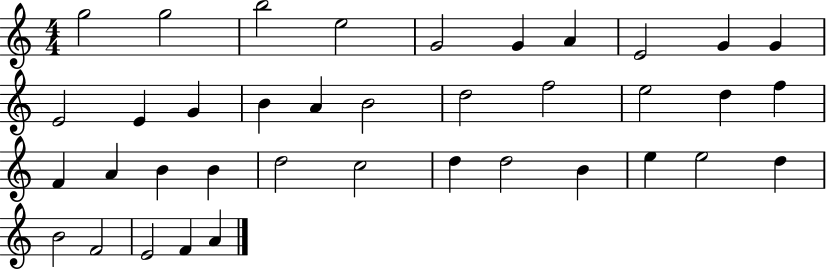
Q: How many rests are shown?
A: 0